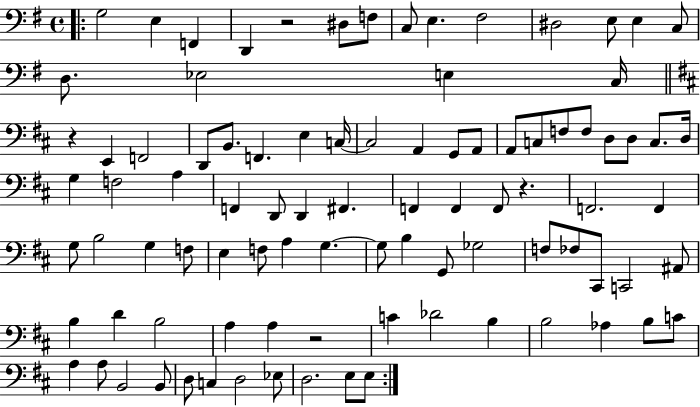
G3/h E3/q F2/q D2/q R/h D#3/e F3/e C3/e E3/q. F#3/h D#3/h E3/e E3/q C3/e D3/e. Eb3/h E3/q C3/s R/q E2/q F2/h D2/e B2/e. F2/q. E3/q C3/s C3/h A2/q G2/e A2/e A2/e C3/e F3/e F3/e D3/e D3/e C3/e. D3/s G3/q F3/h A3/q F2/q D2/e D2/q F#2/q. F2/q F2/q F2/e R/q. F2/h. F2/q G3/e B3/h G3/q F3/e E3/q F3/e A3/q G3/q. G3/e B3/q G2/e Gb3/h F3/e Fb3/e C#2/e C2/h A#2/e B3/q D4/q B3/h A3/q A3/q R/h C4/q Db4/h B3/q B3/h Ab3/q B3/e C4/e A3/q A3/e B2/h B2/e D3/e C3/q D3/h Eb3/e D3/h. E3/e E3/e